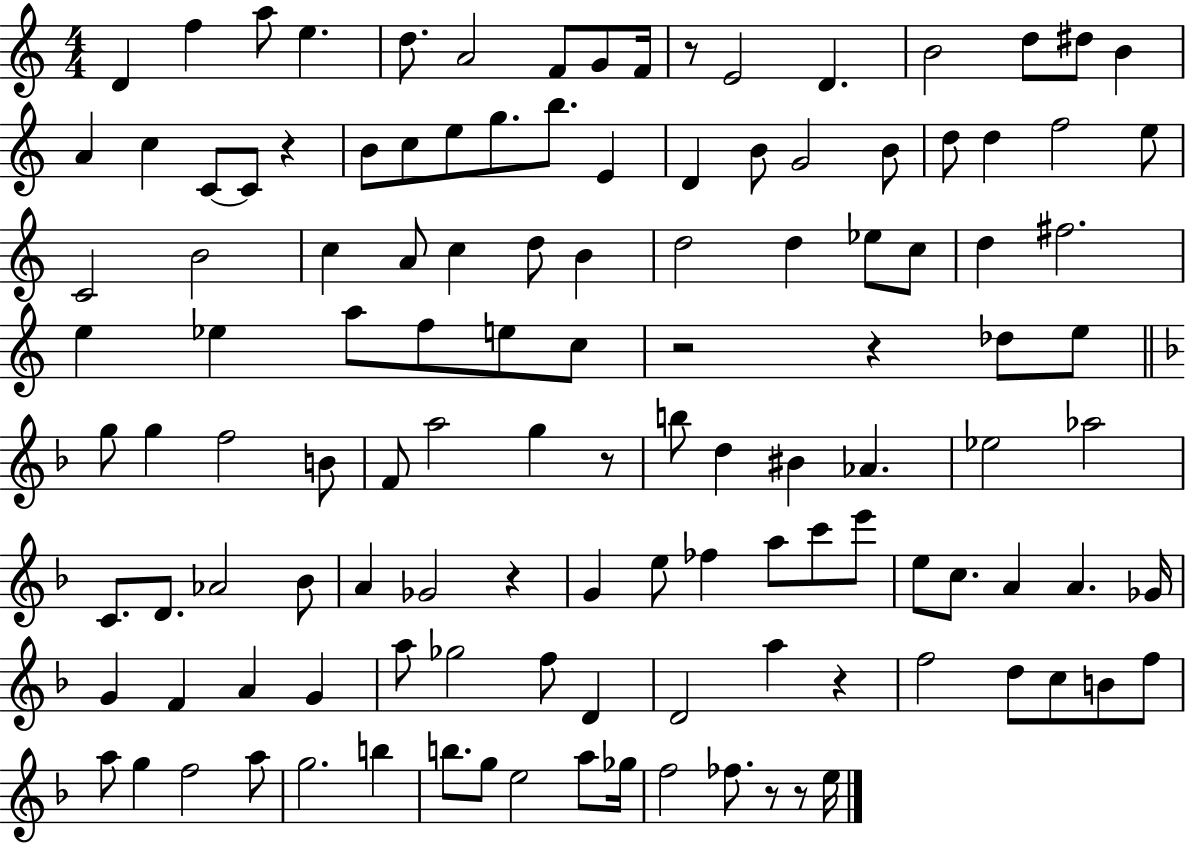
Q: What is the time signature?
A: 4/4